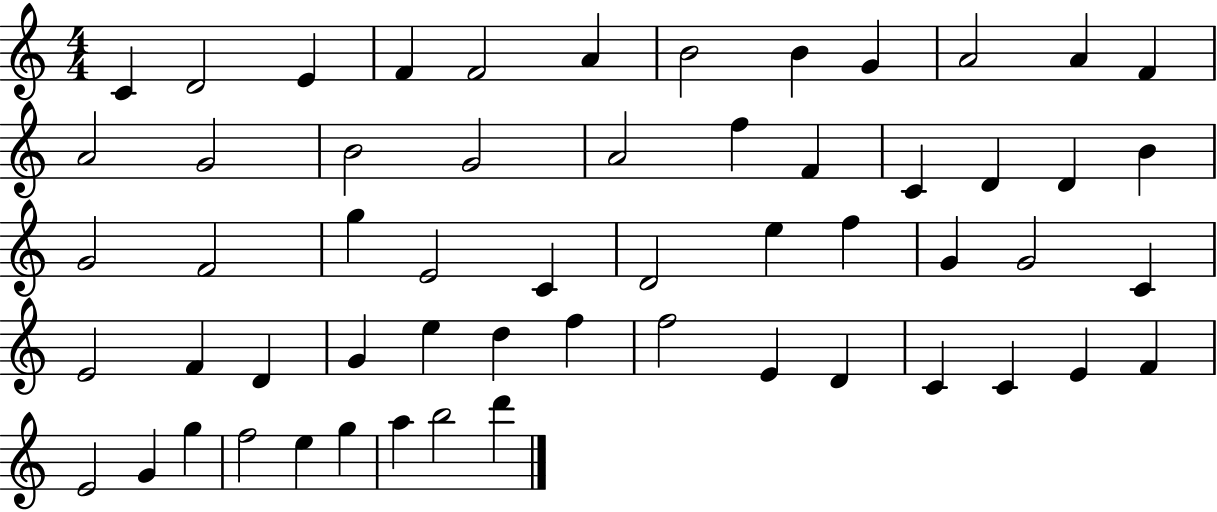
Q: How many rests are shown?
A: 0